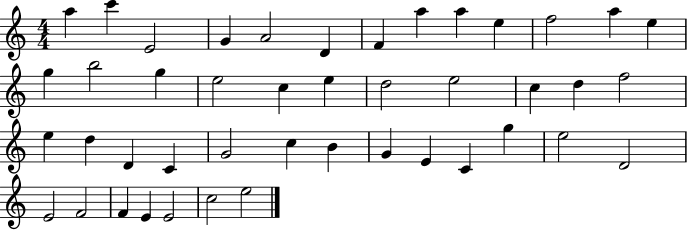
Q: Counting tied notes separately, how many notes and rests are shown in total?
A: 44